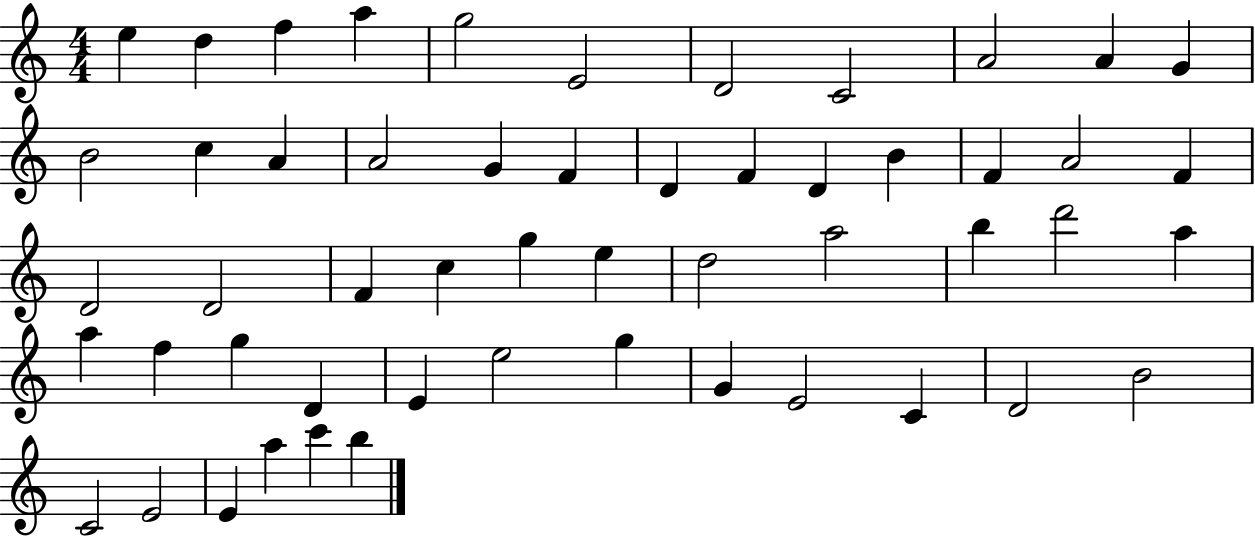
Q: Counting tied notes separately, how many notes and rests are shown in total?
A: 53